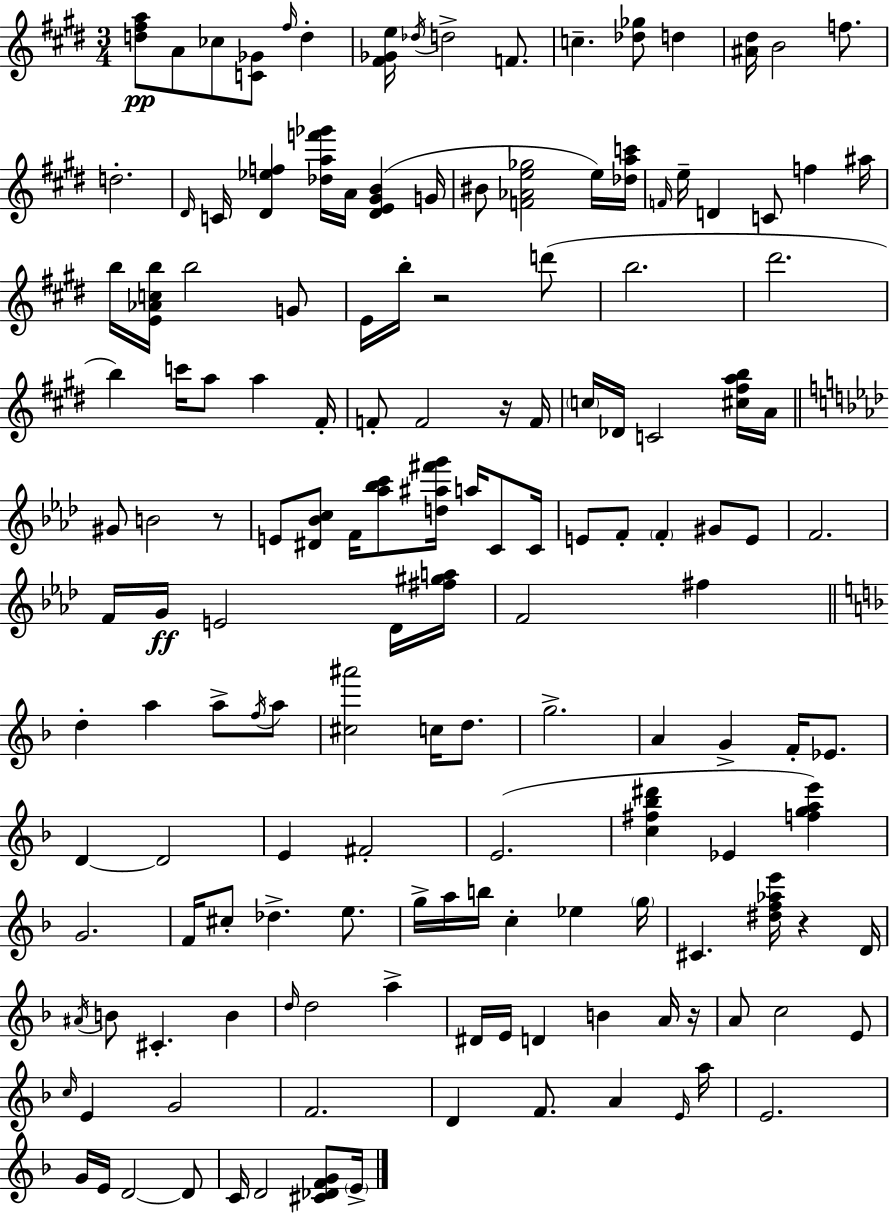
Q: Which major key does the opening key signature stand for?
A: E major